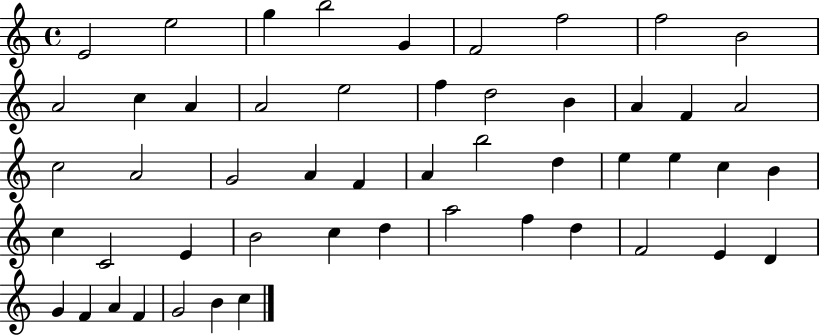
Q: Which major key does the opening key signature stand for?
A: C major